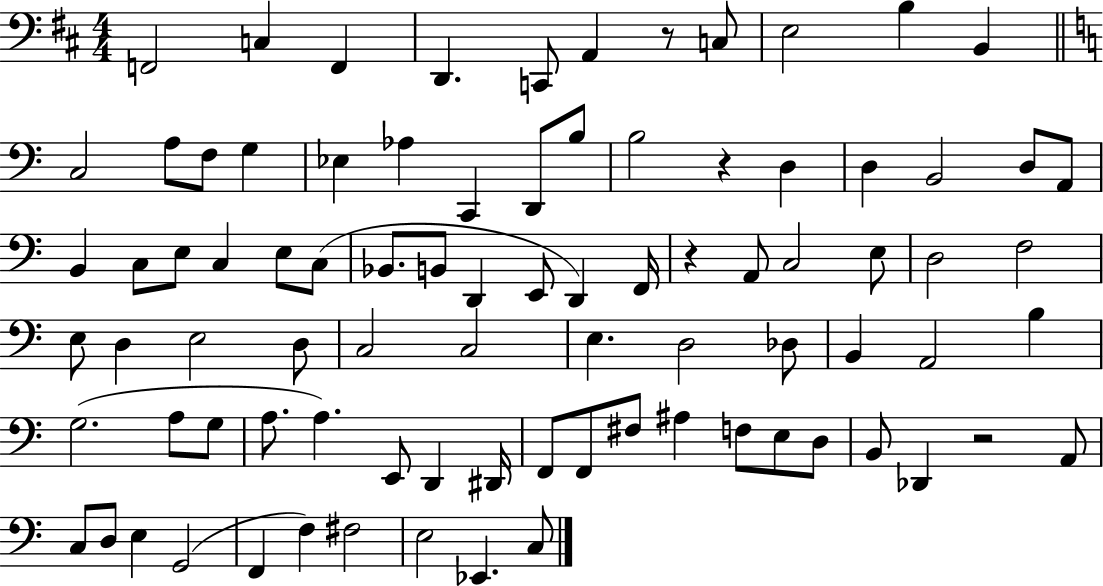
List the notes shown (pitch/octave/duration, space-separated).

F2/h C3/q F2/q D2/q. C2/e A2/q R/e C3/e E3/h B3/q B2/q C3/h A3/e F3/e G3/q Eb3/q Ab3/q C2/q D2/e B3/e B3/h R/q D3/q D3/q B2/h D3/e A2/e B2/q C3/e E3/e C3/q E3/e C3/e Bb2/e. B2/e D2/q E2/e D2/q F2/s R/q A2/e C3/h E3/e D3/h F3/h E3/e D3/q E3/h D3/e C3/h C3/h E3/q. D3/h Db3/e B2/q A2/h B3/q G3/h. A3/e G3/e A3/e. A3/q. E2/e D2/q D#2/s F2/e F2/e F#3/e A#3/q F3/e E3/e D3/e B2/e Db2/q R/h A2/e C3/e D3/e E3/q G2/h F2/q F3/q F#3/h E3/h Eb2/q. C3/e